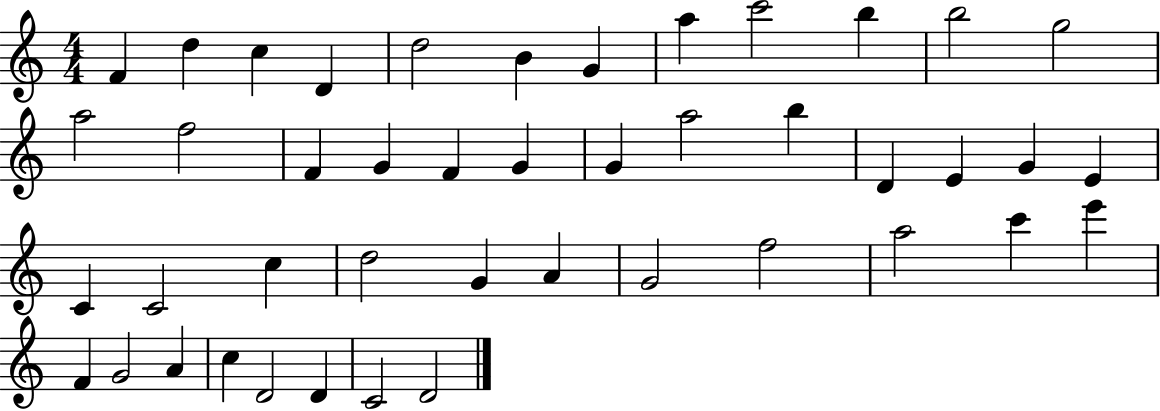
{
  \clef treble
  \numericTimeSignature
  \time 4/4
  \key c \major
  f'4 d''4 c''4 d'4 | d''2 b'4 g'4 | a''4 c'''2 b''4 | b''2 g''2 | \break a''2 f''2 | f'4 g'4 f'4 g'4 | g'4 a''2 b''4 | d'4 e'4 g'4 e'4 | \break c'4 c'2 c''4 | d''2 g'4 a'4 | g'2 f''2 | a''2 c'''4 e'''4 | \break f'4 g'2 a'4 | c''4 d'2 d'4 | c'2 d'2 | \bar "|."
}